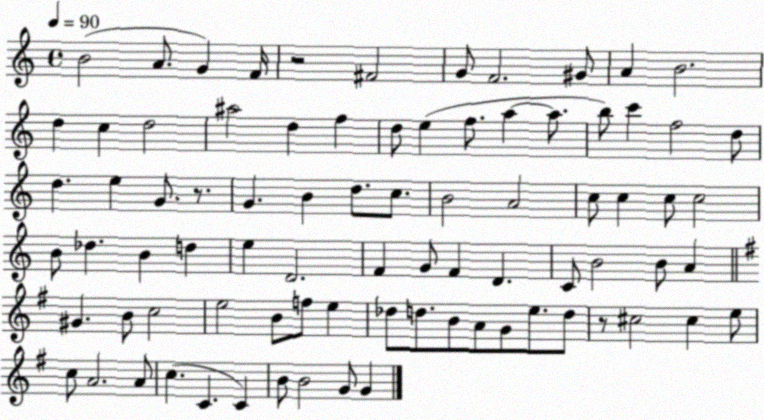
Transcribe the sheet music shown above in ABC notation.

X:1
T:
M:C
L:1/8
Q:1/4=90
K:C
(B4 A3/2 G2) F/2 | z4 ^F4 | G F6 ^G | A2 B6 |
d2 c2 d4 | ^a4 d2 f2 | d (e2 f3/2 a2- a3/2 | b) c'2 f4 d |
d3 e2 G3/2 z3/2 | G3 B2 d3/2 c3/2 | B4 A4 | c c2 c c4 |
B _d3 B2 =d2 | e2 D6 | F2 G F2 D3 | C B4 B A2 ||
K:Em
^G3 B c4 | e4 B =f e2 | _d =d3/2 B A G e3/2 =d | z ^c4 ^c2 e |
c A6 A | (c3 C3 C2) | B B4 G G2 |]